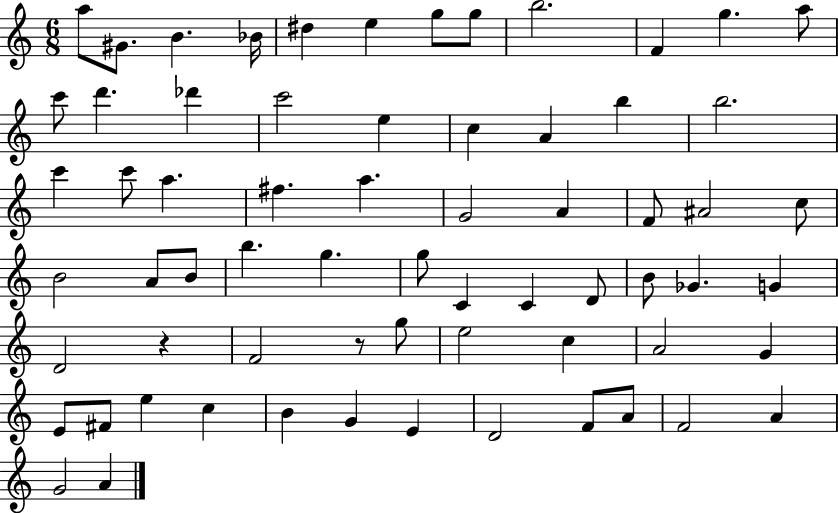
A5/e G#4/e. B4/q. Bb4/s D#5/q E5/q G5/e G5/e B5/h. F4/q G5/q. A5/e C6/e D6/q. Db6/q C6/h E5/q C5/q A4/q B5/q B5/h. C6/q C6/e A5/q. F#5/q. A5/q. G4/h A4/q F4/e A#4/h C5/e B4/h A4/e B4/e B5/q. G5/q. G5/e C4/q C4/q D4/e B4/e Gb4/q. G4/q D4/h R/q F4/h R/e G5/e E5/h C5/q A4/h G4/q E4/e F#4/e E5/q C5/q B4/q G4/q E4/q D4/h F4/e A4/e F4/h A4/q G4/h A4/q